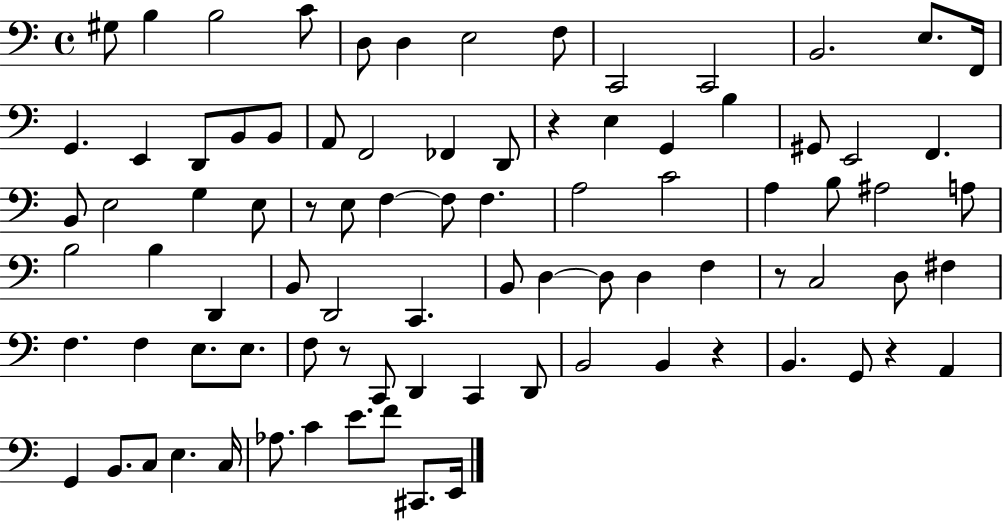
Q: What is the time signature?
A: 4/4